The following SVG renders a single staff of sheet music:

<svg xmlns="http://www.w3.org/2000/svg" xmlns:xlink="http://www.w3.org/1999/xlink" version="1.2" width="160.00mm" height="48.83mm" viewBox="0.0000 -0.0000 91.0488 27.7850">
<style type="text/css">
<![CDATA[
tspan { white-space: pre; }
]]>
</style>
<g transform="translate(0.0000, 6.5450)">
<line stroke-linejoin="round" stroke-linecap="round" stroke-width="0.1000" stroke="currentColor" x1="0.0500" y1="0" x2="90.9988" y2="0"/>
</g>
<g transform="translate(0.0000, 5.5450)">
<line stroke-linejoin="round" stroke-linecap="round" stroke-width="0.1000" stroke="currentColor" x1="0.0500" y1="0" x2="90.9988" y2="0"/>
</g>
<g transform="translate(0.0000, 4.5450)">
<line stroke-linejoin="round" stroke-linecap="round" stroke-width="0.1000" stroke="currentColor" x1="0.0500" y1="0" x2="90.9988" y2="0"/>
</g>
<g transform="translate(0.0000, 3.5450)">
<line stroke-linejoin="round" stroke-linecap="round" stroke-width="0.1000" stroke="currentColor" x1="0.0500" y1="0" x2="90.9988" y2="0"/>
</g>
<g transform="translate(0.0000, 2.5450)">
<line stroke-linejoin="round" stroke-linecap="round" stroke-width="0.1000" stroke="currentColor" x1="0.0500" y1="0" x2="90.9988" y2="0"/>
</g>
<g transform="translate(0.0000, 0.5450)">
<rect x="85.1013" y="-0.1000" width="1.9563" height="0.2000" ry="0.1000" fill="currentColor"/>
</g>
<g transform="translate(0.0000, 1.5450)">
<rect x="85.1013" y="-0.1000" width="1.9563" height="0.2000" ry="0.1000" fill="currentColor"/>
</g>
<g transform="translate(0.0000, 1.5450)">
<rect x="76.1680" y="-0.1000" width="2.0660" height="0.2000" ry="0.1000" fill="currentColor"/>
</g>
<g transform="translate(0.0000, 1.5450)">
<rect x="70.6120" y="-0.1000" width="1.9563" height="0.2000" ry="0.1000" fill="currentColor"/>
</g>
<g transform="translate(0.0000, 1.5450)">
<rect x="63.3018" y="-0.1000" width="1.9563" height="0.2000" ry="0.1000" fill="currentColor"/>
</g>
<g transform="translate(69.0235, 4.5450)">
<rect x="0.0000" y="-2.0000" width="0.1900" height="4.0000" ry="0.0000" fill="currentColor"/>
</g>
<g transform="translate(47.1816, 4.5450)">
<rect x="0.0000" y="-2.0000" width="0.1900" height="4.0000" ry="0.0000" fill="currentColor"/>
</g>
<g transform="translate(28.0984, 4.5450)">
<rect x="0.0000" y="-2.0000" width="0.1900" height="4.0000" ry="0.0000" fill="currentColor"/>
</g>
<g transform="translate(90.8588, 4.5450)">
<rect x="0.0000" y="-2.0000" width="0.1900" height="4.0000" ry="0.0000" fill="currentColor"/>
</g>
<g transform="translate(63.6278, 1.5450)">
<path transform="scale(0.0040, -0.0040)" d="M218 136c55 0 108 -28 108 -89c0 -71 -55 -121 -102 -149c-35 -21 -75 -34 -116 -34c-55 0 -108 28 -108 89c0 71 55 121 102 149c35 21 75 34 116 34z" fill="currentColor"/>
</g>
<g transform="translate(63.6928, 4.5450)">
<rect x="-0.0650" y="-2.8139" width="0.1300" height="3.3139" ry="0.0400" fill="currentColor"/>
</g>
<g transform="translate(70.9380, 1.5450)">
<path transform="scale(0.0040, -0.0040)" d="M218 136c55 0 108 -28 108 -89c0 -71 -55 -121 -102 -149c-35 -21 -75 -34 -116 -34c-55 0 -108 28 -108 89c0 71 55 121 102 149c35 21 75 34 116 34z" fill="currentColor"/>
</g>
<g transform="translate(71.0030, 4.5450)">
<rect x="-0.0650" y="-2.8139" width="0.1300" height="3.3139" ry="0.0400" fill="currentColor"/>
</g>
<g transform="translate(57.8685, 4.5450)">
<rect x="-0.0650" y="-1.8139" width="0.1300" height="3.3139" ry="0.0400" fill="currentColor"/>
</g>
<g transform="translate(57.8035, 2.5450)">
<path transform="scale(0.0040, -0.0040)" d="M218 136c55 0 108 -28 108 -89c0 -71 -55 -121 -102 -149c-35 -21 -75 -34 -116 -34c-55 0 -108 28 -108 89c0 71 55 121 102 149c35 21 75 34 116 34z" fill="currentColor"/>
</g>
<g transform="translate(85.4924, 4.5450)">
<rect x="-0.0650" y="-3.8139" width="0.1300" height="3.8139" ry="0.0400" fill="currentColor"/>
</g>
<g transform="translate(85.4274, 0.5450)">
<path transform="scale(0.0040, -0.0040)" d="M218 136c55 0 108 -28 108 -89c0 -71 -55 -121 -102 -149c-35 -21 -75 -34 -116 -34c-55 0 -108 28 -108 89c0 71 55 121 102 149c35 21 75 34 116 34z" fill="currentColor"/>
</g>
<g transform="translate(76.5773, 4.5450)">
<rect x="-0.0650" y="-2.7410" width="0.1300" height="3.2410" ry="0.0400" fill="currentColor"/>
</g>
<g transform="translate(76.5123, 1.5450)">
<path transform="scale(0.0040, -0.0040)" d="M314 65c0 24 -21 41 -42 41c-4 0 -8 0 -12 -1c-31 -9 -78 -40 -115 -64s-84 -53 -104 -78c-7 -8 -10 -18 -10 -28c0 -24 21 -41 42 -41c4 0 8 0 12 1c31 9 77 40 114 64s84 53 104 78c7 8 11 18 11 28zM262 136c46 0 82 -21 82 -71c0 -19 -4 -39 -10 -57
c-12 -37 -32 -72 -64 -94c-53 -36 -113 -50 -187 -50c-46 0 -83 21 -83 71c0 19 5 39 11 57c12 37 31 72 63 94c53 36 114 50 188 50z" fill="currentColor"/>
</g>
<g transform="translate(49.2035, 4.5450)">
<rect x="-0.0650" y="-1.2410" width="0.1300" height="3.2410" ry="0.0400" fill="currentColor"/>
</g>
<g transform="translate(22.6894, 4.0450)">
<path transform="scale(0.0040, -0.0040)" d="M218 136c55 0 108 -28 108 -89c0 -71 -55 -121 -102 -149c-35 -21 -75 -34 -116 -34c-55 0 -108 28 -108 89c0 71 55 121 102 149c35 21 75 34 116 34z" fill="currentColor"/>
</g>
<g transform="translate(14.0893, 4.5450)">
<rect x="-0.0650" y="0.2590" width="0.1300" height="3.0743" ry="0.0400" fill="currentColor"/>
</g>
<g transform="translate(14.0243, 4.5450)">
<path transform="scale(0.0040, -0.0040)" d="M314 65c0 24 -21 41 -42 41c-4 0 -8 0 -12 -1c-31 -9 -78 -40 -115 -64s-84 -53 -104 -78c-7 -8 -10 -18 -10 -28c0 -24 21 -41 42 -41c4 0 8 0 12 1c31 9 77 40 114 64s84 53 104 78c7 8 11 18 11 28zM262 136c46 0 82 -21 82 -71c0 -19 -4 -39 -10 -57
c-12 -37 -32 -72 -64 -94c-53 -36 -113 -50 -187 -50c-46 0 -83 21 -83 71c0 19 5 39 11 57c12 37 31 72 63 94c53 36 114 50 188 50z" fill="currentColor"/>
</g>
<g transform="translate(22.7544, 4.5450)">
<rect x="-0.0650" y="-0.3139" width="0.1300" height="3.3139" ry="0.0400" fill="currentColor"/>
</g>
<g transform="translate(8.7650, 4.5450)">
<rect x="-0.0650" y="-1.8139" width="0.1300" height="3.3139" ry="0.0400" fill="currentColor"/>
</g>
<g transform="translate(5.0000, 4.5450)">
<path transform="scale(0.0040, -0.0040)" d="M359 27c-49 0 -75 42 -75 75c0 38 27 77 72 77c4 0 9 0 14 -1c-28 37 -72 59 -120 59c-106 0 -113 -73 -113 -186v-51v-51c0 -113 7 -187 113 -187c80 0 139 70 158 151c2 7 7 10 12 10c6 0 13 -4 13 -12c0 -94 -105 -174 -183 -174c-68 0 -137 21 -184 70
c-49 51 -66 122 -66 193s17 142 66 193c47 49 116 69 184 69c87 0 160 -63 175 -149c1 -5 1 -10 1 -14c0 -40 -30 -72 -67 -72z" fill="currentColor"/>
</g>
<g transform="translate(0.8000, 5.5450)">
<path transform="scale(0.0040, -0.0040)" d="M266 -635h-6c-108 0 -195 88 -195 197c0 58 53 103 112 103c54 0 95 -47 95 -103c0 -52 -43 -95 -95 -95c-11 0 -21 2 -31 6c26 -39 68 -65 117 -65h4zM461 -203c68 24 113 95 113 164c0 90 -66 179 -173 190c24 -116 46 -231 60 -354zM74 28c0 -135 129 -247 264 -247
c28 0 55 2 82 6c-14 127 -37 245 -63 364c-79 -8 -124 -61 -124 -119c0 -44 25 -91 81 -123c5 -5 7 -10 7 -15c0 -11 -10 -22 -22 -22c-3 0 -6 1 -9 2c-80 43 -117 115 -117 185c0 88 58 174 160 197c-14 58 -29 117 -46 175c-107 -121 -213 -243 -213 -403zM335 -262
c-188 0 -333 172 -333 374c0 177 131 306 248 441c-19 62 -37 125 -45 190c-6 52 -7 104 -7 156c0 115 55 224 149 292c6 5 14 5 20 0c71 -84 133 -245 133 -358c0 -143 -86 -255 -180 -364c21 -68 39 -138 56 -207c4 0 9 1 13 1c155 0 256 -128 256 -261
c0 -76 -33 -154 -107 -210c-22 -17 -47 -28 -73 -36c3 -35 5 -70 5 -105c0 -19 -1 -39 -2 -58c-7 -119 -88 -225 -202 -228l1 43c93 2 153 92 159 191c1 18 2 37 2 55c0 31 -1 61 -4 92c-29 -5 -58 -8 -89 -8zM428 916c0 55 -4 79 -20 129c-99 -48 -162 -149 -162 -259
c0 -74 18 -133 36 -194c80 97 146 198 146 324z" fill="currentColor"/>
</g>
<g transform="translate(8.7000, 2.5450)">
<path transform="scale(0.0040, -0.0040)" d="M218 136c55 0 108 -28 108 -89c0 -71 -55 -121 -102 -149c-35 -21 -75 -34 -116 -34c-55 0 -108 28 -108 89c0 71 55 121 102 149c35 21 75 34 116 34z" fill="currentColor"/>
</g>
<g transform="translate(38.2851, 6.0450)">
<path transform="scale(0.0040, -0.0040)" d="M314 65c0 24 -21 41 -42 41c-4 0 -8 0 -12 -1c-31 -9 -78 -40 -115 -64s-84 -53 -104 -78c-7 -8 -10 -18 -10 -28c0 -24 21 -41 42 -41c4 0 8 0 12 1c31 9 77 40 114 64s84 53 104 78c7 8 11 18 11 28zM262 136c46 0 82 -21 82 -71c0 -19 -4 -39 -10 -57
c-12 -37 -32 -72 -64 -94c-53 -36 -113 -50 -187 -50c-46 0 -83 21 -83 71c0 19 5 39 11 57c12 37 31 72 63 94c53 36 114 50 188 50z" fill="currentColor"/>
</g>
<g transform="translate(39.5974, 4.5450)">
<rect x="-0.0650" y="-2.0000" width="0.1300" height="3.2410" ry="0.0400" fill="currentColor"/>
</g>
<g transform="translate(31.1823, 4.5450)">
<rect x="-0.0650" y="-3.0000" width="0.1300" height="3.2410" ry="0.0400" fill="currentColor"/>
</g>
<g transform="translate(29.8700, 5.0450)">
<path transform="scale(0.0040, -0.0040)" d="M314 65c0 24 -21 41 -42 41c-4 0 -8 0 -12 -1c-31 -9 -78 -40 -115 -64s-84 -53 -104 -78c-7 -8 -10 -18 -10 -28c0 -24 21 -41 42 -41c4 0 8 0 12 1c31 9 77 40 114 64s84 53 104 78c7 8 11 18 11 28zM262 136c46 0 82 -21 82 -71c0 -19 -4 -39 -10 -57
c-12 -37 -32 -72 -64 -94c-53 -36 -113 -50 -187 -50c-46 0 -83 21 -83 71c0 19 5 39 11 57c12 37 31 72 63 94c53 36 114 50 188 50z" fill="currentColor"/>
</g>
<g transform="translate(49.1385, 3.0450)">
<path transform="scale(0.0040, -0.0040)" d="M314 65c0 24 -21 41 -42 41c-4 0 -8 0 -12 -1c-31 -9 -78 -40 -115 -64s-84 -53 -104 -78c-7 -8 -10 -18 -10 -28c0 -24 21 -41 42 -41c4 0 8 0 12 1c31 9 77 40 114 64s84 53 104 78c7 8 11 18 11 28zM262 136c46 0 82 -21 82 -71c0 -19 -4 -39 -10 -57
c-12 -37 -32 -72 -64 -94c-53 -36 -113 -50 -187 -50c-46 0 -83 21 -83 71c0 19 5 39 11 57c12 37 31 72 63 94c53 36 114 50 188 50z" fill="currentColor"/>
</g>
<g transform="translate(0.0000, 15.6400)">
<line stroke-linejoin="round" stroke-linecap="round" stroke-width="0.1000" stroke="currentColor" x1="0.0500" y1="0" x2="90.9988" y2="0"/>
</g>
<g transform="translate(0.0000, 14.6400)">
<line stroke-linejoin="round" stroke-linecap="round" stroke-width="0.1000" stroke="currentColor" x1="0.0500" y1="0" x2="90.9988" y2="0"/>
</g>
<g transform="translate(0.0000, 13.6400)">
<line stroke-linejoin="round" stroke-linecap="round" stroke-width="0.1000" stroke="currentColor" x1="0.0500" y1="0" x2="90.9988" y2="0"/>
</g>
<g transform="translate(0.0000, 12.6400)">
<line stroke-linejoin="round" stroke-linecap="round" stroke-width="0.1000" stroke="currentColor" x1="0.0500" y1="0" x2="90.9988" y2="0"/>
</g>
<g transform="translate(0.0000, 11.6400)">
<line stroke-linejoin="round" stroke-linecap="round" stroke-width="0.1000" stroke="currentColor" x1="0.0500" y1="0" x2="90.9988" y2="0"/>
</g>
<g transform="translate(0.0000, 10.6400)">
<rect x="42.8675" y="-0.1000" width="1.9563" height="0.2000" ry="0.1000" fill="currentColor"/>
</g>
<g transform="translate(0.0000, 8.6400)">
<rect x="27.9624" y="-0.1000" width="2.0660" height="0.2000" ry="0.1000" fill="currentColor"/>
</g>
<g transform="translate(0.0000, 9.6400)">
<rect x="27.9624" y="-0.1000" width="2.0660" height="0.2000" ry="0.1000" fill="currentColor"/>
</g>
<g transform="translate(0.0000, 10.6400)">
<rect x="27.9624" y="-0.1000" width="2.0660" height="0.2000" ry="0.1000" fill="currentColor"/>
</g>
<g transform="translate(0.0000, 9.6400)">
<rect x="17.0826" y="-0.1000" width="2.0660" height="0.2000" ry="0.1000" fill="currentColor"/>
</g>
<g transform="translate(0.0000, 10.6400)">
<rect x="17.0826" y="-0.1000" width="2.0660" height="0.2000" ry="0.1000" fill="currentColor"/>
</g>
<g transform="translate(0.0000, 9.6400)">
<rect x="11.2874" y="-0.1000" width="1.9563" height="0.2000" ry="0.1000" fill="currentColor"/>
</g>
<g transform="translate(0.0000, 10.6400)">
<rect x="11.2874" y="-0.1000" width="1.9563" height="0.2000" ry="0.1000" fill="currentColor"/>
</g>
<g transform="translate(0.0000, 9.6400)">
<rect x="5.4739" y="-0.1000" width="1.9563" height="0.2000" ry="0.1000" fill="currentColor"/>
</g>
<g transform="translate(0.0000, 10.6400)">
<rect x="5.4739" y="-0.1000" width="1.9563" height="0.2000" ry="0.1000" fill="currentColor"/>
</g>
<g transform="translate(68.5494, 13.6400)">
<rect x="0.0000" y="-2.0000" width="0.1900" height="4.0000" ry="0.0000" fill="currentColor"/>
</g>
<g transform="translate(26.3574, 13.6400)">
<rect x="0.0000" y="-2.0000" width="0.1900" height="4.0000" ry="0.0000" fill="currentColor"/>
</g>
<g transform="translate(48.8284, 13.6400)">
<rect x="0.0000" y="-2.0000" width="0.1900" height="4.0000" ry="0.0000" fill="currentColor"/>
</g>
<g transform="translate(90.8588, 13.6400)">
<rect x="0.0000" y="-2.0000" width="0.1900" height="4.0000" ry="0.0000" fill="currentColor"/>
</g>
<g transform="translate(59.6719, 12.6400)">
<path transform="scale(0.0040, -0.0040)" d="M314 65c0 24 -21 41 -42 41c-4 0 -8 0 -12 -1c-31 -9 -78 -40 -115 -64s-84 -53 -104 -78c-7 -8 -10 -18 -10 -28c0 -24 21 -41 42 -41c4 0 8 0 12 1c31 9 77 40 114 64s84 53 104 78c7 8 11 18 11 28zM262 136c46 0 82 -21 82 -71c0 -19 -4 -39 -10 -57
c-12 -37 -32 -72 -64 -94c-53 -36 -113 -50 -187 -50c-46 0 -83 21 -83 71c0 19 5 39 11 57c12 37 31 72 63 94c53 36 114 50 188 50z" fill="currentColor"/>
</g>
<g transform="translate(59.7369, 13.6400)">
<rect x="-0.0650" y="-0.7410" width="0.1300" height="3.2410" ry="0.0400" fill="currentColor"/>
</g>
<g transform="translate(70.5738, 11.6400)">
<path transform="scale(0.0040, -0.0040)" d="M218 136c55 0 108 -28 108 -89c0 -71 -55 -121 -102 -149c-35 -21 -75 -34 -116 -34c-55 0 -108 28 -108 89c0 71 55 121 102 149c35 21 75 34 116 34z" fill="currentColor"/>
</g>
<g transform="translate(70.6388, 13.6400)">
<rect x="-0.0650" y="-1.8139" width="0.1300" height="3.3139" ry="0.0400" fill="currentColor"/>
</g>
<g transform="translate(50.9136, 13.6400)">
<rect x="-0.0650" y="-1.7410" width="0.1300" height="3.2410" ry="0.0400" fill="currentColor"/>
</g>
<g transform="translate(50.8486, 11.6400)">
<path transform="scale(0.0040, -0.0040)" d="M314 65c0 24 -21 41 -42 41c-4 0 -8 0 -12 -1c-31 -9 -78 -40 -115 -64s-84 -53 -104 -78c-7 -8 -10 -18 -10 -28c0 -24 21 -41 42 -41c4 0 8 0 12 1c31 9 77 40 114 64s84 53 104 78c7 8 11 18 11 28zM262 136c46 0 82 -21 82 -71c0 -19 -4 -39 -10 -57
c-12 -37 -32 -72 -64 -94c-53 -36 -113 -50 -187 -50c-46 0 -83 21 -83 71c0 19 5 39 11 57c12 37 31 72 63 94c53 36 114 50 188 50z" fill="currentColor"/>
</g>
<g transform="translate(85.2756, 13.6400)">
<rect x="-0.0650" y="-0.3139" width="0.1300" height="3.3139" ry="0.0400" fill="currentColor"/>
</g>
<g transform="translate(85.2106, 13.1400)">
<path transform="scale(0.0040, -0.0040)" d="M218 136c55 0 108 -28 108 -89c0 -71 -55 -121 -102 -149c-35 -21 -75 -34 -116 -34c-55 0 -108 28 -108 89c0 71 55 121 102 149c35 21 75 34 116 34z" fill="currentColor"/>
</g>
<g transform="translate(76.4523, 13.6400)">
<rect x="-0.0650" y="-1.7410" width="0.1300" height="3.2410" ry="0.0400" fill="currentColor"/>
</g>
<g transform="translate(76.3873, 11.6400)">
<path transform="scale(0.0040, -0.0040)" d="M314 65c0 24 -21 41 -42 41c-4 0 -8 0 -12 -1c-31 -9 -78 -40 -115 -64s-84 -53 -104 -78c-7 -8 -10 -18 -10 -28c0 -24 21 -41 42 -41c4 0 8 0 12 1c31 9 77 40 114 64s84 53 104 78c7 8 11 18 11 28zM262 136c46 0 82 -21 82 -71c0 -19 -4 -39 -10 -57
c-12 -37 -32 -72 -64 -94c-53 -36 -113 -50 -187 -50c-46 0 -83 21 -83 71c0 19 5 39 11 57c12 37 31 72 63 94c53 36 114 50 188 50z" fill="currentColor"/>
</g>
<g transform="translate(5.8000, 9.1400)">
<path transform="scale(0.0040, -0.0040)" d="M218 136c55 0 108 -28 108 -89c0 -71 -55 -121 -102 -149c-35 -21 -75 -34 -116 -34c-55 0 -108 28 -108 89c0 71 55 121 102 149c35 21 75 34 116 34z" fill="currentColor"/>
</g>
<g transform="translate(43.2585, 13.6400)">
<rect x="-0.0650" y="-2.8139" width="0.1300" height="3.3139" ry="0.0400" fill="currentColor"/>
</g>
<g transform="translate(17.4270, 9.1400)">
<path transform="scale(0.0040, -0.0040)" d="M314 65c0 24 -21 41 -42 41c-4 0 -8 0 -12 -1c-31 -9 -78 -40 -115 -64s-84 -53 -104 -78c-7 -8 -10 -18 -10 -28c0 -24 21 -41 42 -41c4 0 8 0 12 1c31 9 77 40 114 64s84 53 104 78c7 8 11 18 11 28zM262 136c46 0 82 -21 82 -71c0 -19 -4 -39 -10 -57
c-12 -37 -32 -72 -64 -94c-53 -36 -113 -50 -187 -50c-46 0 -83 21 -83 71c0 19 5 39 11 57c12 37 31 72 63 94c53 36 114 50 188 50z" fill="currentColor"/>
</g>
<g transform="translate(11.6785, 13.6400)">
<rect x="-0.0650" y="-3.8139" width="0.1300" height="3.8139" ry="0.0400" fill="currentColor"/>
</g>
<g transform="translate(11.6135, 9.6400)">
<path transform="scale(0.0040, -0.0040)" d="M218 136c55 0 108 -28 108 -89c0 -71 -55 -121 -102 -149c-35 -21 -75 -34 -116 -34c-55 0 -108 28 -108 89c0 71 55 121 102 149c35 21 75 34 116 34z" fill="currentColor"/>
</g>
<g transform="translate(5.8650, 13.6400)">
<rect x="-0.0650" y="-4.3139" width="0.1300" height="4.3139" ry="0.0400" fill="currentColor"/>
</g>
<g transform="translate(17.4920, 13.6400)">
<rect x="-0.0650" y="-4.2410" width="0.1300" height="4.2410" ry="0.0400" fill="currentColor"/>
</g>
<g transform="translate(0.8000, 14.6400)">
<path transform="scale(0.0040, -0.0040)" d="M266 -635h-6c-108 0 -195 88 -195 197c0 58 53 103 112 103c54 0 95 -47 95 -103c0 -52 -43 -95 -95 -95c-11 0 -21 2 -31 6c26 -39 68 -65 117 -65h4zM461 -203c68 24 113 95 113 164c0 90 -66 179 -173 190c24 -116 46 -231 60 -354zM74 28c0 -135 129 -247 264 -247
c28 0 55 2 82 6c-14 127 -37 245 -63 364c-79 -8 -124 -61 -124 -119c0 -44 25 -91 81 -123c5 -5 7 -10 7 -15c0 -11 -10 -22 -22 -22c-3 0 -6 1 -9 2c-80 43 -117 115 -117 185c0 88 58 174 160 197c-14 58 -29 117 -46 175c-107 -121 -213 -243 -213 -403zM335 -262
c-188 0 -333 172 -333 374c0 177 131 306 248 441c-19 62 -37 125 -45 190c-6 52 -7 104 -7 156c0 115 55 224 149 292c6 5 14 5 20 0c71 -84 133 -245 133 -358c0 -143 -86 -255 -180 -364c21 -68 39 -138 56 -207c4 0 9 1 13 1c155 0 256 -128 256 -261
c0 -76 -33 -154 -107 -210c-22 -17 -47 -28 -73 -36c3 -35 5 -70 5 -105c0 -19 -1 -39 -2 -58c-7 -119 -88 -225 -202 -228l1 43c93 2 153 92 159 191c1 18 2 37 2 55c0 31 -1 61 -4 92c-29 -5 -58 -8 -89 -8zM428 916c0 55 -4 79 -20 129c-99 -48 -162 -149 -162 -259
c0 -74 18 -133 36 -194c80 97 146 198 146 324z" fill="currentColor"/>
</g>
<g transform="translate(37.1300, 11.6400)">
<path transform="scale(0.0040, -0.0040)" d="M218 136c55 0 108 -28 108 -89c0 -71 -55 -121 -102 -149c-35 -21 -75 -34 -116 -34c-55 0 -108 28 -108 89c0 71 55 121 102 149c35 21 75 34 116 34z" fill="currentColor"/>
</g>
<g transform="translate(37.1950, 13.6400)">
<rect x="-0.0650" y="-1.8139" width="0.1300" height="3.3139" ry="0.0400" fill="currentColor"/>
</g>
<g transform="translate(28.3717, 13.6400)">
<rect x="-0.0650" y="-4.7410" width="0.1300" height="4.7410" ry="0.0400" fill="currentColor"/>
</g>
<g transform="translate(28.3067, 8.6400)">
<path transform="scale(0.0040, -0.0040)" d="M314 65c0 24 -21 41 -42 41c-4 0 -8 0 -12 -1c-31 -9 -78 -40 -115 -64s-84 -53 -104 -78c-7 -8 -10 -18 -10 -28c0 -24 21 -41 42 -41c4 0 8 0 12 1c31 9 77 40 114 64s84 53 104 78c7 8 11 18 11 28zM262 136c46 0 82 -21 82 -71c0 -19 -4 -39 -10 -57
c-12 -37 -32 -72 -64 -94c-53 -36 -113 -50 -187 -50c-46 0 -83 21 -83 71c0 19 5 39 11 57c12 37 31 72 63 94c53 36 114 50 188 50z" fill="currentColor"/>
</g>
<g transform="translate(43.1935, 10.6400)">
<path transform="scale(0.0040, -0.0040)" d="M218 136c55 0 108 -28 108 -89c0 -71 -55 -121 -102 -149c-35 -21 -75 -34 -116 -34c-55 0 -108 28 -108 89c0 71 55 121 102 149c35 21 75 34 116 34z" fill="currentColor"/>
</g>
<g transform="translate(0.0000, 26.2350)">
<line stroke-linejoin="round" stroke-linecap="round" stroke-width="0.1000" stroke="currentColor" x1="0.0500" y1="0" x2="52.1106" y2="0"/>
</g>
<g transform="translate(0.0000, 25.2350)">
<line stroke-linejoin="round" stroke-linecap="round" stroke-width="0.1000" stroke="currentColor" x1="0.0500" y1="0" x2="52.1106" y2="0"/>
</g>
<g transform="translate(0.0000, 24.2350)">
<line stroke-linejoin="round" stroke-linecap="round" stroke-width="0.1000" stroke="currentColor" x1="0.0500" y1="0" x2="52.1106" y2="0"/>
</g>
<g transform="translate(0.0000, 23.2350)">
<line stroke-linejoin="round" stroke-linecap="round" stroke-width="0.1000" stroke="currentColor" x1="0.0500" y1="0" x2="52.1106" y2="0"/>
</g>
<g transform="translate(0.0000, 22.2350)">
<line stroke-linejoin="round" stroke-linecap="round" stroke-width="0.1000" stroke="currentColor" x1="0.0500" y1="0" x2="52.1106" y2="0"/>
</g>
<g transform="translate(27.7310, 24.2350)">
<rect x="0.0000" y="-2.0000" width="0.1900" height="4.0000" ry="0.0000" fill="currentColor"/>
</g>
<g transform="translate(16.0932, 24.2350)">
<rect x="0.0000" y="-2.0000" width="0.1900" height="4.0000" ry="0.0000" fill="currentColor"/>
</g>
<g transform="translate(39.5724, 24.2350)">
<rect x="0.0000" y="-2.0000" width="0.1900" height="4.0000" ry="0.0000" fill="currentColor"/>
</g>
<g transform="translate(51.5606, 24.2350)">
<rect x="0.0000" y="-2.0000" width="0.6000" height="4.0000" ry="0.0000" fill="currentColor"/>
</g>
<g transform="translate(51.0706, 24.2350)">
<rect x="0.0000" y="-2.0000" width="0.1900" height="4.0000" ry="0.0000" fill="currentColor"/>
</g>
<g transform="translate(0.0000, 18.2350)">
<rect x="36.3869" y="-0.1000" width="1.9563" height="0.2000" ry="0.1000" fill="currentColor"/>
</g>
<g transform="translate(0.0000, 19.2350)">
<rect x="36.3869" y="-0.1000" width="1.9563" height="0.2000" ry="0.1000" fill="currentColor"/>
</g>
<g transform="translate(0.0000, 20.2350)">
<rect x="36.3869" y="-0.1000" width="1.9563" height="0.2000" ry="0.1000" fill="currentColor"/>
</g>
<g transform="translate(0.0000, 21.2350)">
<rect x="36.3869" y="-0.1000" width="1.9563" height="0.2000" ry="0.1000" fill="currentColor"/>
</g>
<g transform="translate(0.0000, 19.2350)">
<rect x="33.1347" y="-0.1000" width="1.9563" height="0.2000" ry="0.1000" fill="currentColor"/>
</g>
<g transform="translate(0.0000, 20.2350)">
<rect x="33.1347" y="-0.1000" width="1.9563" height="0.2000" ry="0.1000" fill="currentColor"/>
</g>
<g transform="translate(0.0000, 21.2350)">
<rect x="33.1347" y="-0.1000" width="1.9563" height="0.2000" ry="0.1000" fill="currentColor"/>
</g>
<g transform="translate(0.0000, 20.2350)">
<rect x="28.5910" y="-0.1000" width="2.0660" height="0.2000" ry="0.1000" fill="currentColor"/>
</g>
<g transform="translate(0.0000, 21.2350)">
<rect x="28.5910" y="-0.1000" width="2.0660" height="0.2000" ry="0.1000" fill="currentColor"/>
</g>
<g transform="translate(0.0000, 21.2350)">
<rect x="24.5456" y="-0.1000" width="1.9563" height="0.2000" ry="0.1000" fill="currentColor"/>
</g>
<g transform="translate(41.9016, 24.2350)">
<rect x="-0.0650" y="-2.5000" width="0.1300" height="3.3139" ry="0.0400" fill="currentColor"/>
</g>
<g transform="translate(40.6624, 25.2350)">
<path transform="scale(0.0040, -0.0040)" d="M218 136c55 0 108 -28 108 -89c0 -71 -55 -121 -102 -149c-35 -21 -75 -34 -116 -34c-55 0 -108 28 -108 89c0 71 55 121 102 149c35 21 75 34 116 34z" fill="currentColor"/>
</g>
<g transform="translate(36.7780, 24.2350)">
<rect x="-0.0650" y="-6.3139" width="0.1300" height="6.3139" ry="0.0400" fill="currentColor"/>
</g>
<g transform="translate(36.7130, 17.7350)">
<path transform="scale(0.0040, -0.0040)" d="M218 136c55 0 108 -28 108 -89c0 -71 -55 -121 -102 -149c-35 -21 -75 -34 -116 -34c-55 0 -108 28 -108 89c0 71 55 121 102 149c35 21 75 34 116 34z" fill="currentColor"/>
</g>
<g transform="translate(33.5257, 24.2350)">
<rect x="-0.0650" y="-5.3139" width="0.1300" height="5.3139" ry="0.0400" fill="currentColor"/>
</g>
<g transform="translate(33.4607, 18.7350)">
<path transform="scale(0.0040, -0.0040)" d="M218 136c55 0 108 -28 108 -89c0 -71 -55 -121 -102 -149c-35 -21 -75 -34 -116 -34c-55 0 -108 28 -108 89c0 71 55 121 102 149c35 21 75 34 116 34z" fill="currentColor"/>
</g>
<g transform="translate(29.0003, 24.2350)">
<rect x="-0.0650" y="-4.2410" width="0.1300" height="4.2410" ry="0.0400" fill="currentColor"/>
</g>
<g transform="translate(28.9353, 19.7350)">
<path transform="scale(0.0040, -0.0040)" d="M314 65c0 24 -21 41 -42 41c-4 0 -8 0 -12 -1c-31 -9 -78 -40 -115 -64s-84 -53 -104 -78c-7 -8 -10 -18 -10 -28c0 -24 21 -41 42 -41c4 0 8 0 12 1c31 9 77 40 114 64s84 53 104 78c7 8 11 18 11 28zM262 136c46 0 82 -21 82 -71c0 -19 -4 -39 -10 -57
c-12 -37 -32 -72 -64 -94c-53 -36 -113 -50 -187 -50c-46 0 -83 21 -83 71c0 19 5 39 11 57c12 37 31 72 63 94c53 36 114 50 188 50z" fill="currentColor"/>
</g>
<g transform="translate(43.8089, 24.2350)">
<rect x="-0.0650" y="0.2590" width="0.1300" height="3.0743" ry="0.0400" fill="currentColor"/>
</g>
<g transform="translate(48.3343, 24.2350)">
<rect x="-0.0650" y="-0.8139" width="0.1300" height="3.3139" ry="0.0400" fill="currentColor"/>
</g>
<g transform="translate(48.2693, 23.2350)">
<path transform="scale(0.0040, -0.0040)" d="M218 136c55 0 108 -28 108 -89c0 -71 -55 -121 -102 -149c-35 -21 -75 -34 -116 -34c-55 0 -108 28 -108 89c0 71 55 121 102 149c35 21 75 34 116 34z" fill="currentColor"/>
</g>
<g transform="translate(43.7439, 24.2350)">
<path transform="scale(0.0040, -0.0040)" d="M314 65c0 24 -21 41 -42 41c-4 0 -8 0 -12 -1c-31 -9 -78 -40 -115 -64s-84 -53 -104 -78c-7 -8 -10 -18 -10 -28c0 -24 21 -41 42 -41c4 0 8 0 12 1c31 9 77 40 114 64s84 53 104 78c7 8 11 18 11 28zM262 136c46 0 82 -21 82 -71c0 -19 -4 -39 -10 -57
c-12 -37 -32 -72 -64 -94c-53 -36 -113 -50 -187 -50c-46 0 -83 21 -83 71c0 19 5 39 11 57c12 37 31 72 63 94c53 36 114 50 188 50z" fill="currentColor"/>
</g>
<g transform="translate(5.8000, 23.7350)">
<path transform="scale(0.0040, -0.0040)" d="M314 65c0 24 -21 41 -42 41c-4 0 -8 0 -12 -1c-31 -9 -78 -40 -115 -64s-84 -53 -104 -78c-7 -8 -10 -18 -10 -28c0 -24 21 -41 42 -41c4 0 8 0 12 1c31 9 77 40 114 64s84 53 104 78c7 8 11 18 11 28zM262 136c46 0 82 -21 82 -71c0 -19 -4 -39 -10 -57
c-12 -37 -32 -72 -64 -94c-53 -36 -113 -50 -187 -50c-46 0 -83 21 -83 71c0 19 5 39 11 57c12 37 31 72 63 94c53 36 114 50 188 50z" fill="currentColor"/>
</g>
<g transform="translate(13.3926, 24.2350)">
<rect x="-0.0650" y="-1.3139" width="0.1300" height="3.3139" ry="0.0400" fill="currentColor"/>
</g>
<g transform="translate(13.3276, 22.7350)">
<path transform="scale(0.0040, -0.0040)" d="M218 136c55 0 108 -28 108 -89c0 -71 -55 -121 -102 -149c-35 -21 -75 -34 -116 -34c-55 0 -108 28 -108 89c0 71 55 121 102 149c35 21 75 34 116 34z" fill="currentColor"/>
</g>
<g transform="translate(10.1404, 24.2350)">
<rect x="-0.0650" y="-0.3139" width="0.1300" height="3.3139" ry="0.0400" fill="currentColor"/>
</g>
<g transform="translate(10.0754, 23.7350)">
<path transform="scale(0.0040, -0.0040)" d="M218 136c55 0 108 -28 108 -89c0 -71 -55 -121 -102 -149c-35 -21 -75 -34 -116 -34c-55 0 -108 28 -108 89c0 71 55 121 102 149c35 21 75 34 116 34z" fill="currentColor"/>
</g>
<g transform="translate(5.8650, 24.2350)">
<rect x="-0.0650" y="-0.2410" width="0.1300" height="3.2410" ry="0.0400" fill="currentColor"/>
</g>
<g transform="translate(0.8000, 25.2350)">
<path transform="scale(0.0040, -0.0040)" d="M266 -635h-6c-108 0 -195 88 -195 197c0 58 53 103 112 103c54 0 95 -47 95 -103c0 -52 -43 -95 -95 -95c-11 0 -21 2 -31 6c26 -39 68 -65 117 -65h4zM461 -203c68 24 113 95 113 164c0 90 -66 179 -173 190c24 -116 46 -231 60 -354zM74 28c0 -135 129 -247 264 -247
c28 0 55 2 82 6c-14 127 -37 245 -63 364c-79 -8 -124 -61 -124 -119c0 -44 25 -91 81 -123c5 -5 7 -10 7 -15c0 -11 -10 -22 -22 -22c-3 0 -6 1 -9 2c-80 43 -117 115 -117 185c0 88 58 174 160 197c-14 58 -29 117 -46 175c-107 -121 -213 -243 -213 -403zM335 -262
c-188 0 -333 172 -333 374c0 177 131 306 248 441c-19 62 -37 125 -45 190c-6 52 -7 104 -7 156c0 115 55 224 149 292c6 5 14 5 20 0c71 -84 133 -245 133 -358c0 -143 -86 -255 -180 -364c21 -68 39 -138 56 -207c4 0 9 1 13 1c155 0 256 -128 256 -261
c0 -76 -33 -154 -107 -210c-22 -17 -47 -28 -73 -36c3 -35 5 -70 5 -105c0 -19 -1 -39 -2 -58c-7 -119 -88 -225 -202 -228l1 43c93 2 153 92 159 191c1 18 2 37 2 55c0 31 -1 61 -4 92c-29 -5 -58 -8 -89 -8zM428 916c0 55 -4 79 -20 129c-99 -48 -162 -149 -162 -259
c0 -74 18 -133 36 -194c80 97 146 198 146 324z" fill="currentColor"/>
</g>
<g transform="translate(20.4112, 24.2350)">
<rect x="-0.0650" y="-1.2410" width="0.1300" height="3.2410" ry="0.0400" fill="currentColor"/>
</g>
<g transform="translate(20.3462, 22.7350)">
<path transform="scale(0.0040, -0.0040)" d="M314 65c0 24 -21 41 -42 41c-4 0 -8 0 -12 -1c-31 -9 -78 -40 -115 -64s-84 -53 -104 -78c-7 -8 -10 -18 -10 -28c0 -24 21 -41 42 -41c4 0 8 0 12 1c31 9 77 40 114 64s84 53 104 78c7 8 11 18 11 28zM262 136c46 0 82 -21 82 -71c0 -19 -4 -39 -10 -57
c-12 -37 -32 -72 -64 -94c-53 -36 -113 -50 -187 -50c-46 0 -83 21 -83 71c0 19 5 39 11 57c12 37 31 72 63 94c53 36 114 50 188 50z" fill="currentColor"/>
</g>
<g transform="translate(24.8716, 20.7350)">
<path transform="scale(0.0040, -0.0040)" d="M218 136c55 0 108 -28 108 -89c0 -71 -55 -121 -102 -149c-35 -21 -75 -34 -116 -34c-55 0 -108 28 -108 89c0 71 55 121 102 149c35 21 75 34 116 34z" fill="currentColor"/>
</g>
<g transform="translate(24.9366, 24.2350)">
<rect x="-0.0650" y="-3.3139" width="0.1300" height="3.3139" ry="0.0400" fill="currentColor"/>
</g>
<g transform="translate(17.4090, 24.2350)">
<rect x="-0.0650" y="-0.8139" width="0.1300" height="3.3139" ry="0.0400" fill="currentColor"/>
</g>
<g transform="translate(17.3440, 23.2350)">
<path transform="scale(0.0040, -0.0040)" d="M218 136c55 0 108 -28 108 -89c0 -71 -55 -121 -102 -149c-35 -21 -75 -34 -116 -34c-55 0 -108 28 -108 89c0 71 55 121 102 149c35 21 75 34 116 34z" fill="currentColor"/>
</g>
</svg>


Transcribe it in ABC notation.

X:1
T:
M:C
L:1/8
K:C
f2 B4 c2 | A4 F4 | e4 f2 a2 | a2 a4 c'2 |
d'2 c'2 d'4 | e'4 f2 a2 | f4 d4 | f2 f4 c2 |
c4 c2 e2 | d2 e4 b2 | d'4 f'2 a'2 | G2 B4 d2 |]